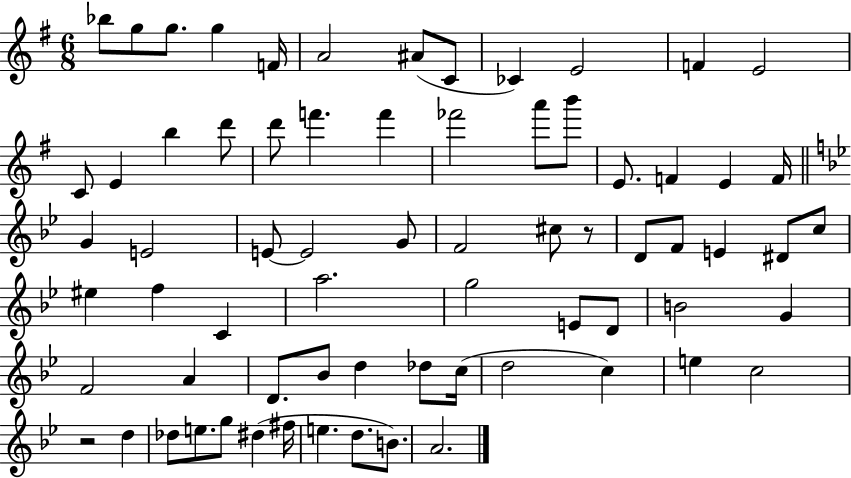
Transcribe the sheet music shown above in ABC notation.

X:1
T:
M:6/8
L:1/8
K:G
_b g g3/2 g2 =F/2 | A4 (^A C | _C2) E4 | =F2 E4 |
C E2 b2 d' | d' =f'3 =f'2 | _f'4 a' b' | E3/2 =F2 E2 =F/2 ||
K:Gm
G2 =E4 | =E- =E4 G | F4 ^c z | D F =E2 ^D c |
^e2 f2 C2 | a6 | g4 =E D | =B4 G2 |
F4 A2 | D3/2 B d2 _d (c/2 | d4 c2) | =e2 c4 |
z4 d2 | _d =e3/2 g (^d2 ^f/2 | =e3 d3/2 =B3/2) | A6 |]